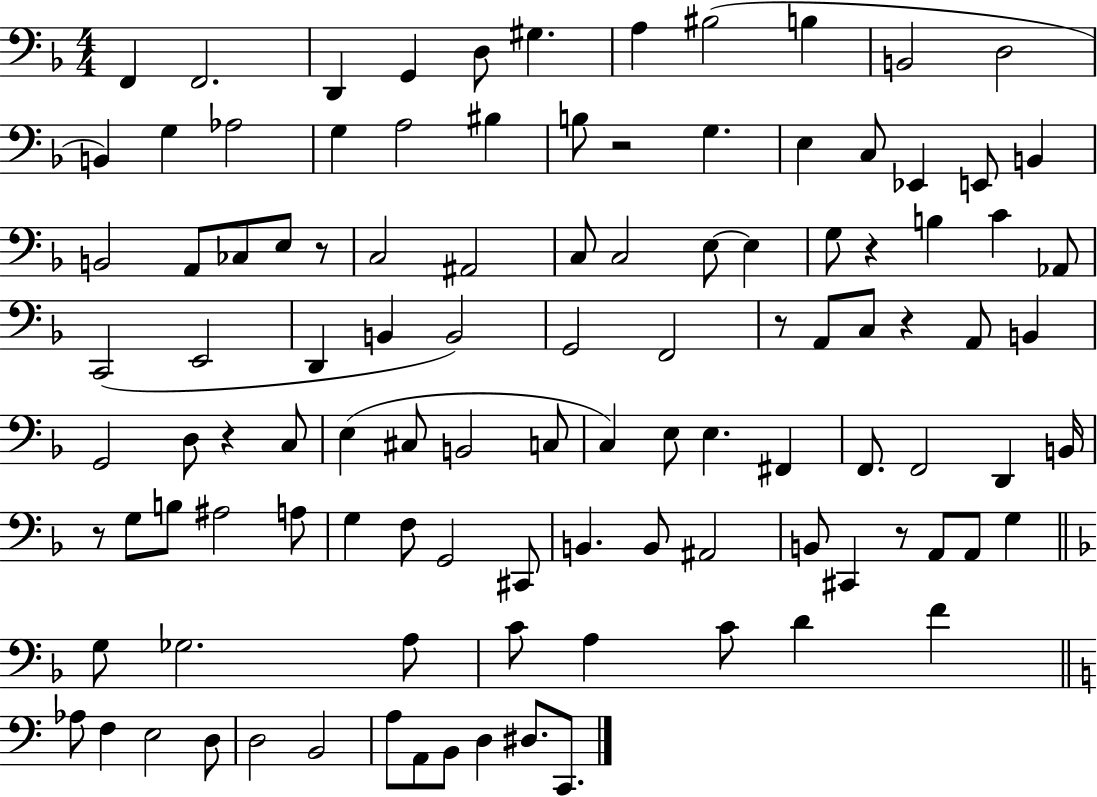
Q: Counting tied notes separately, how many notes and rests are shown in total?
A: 108